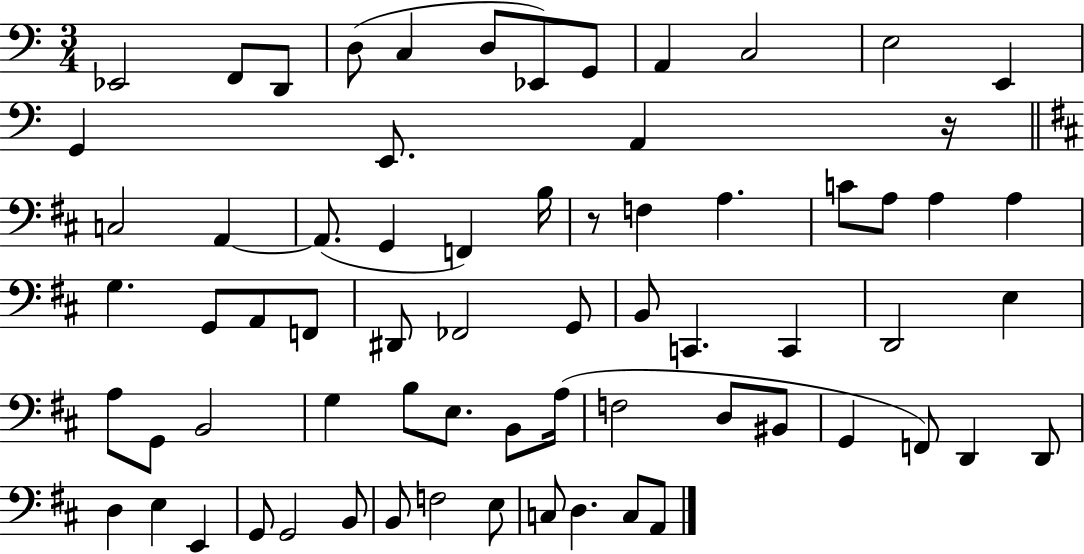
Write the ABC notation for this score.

X:1
T:
M:3/4
L:1/8
K:C clef=bass
_E,,4 F,, D,, | (D, C,2 D, _E,,) G,, | A,,2 C,4 | E,4 E,,2 |
G,,2 E,,3/2 A,,2 z/2 ||
K:D clef=bass
=C,4 A,,2- | (A,,3/2 G,,2 =F,,2) B,/2 | z =F,2 A,3 | =C A, A,2 A,2 |
G,3 G,, A,, =F,, | ^D,, _F,,4 G,, | B,, =C,,3 =C,,2 | D,,4 E,2 |
A, G,, B,,4 | G,2 B, E,3/2 B,, (A,/2 | =F,4 D, ^B,, | G,,2 =F,,) D,,2 D,, |
D,2 E,2 E,,2 | G,, G,,4 B,, | B,, =F,4 E, | =C, D,3 =C, A,, |]